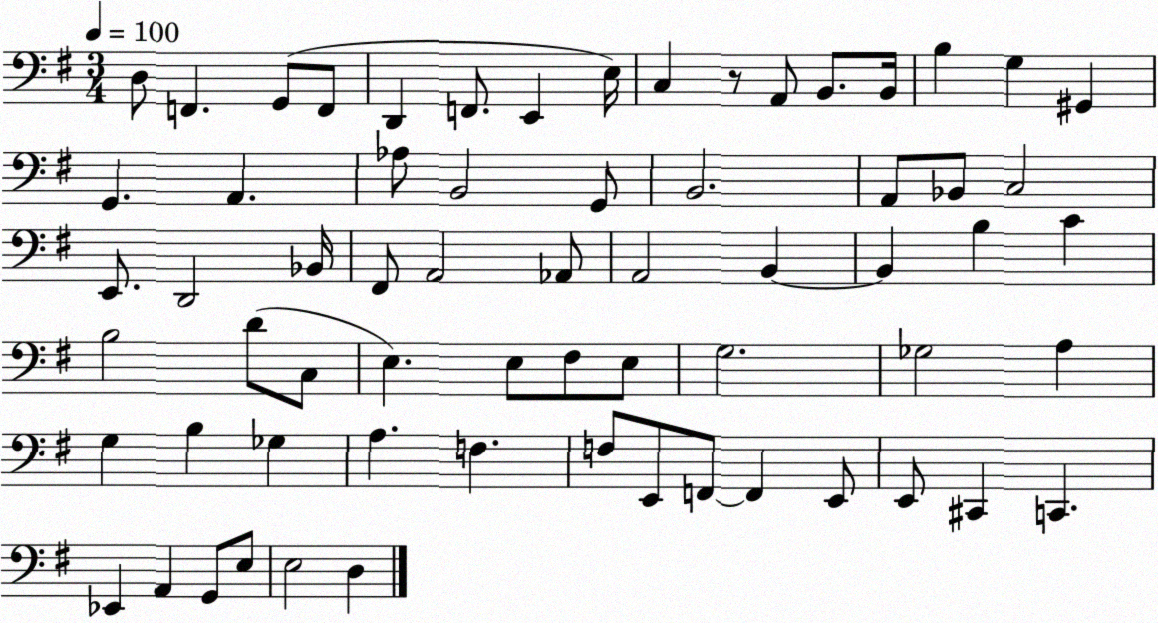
X:1
T:
M:3/4
L:1/8
Q:1/4=100
K:G clef=bass
D, =F,,3 (G,, =F,, | D,,2 =F,,3/2 E,,2 E,/2) | C,2 z A,, B,,3/2 B,,/2 | B,2 G,2 ^G,,2 |
G,,3 A,,3 | _A, B,,4 G,, | B,,6 | A,, _B,, C,4 |
E,,3/2 D,,4 _B,,/2 | F,, A,,4 _A,, | A,,4 B,,2- | B,,2 B,2 C2 |
B,4 (D C, | E,3) E, F, E, | G,6 | _G,4 A,2 |
G,2 B,2 _G,2 | A,3 =F,3 | =F, E,, =F,,- =F,,2 E,, | E,, ^C,,2 =C,,3 |
_E,,2 A,,2 G,, =E, | E,4 D,2 |]